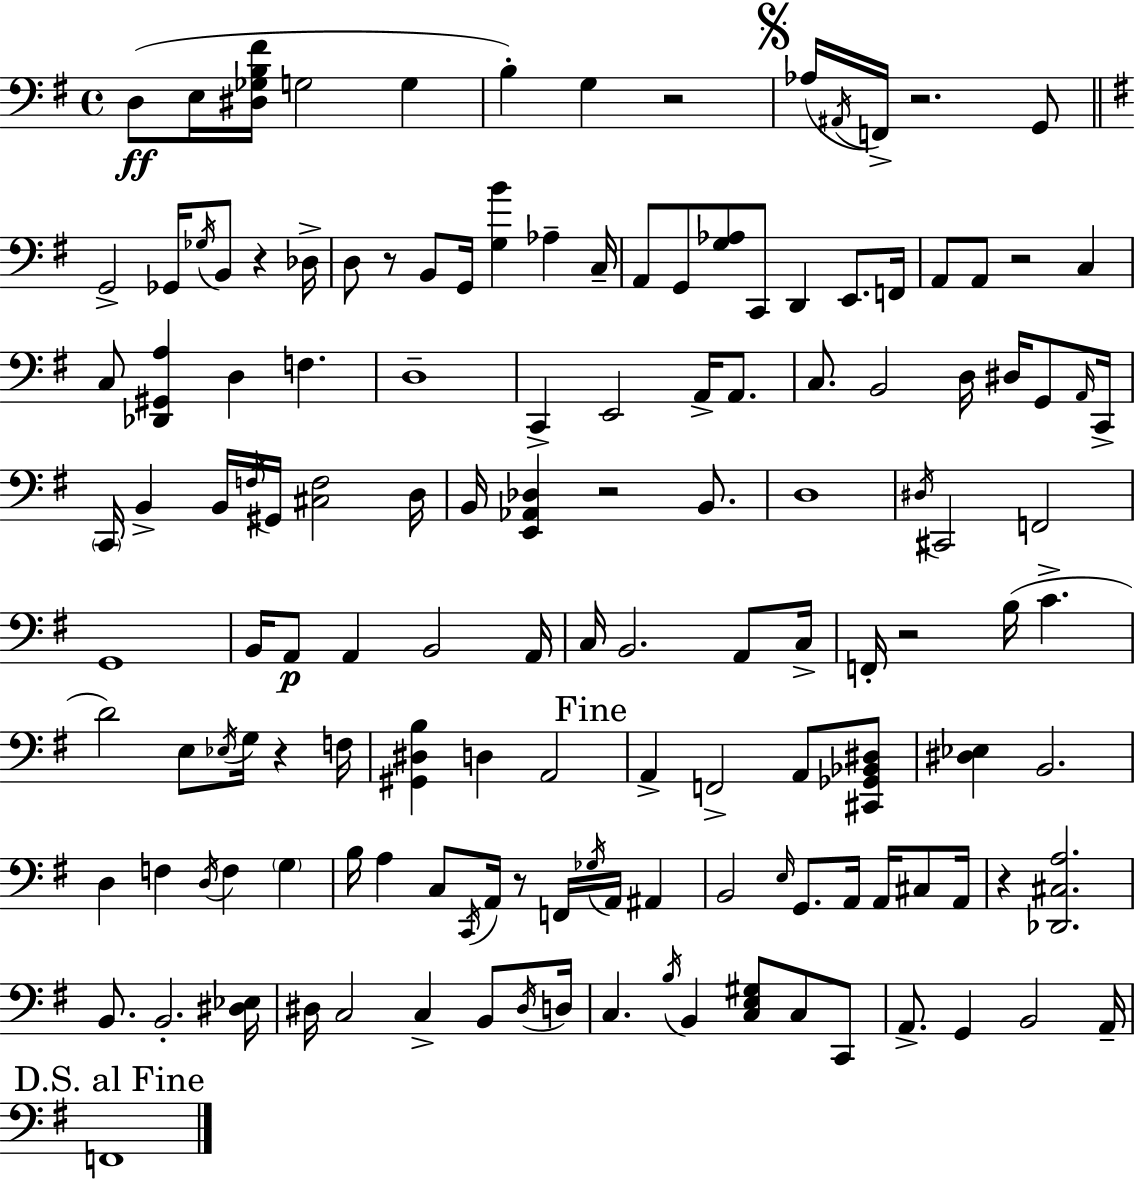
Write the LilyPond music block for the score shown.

{
  \clef bass
  \time 4/4
  \defaultTimeSignature
  \key e \minor
  d8(\ff e16 <dis ges b fis'>16 g2 g4 | b4-.) g4 r2 | \mark \markup { \musicglyph "scripts.segno" } aes16( \acciaccatura { ais,16 } f,16->) r2. g,8 | \bar "||" \break \key g \major g,2-> ges,16 \acciaccatura { ges16 } b,8 r4 des16-> | d8 r8 b,8 g,16 <g b'>4 aes4-- c16-- | a,8 g,8 <g aes>8 c,8 d,4 e,8. f,16 | a,8 a,8 r2 c4 | \break c8 <des, gis, a>4 d4 f4. | d1-- | c,4-> e,2 a,16-> a,8. | c8. b,2 d16 dis16 g,8 \grace { a,16 } c,16-> | \break \parenthesize c,16 b,4-> b,16 \acciaccatura { f16 } gis,16 <cis f>2 d16 | b,16 <e, aes, des>4 r2 b,8. | d1 | \acciaccatura { dis16 } cis,2 f,2 | \break g,1 | b,16 a,8\p a,4 b,2 a,16 | c16 b,2. a,8 c16-> | f,16-. r2 b16( c'4.-> | \break d'2) e8 \acciaccatura { ees16 } g16 r4 f16 | <gis, dis b>4 d4 a,2 | \once \override Score.RehearsalMark.break-visibility = #begin-of-line-invisible \once \override Score.RehearsalMark.self-alignment-X = #RIGHT \mark "Fine" a,4-> f,2-> a,8 <cis, ges, bes, dis>8 | <dis ees>4 b,2. | \break d4 f4 \acciaccatura { d16 } f4 \parenthesize g4 | b16 a4 c8 \acciaccatura { c,16 } a,16 r8 f,16 \acciaccatura { ges16 } a,16 ais,4 | b,2 \grace { e16 } g,8. a,16 a,16 cis8 a,16 | r4 <des, cis a>2. | \break b,8. b,2.-. <dis ees>16 | dis16 c2 c4-> b,8 \acciaccatura { dis16 } d16 | c4. \acciaccatura { b16 } b,4 <c e gis>8 c8 c,8 | a,8.-> g,4 b,2 a,16-- | \break f,1 | \once \override Score.RehearsalMark.break-visibility = #begin-of-line-invisible \once \override Score.RehearsalMark.self-alignment-X = #RIGHT \mark "D.S. al Fine" \bar "|."
}